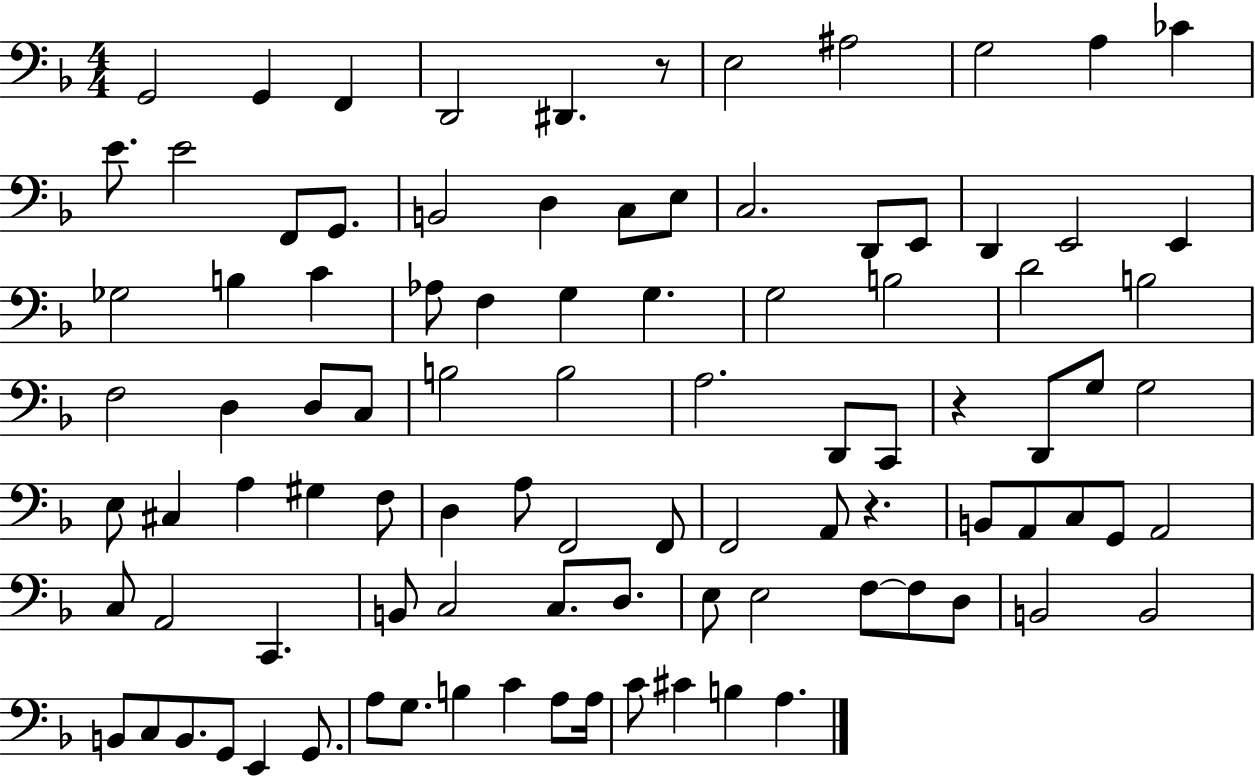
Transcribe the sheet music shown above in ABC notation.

X:1
T:
M:4/4
L:1/8
K:F clef=bass
G,,4 G,,2 F,,2 | D,,4 ^D,,3 z | E,4 ^A,4 | G,4 A,2 _C2 |
E3/2 E4 F,, G,,3/2 | =B,,4 D,2 C, E, | C,6 D,, E,, | D,,2 E,,4 E,,2 |
_G,4 =B,2 C2 | _A, F,2 G,2 G,3 | G,4 =B,4 | D4 =B,4 |
F,4 D,2 D, C, | =B,4 =B,4 | A,6 D,, C,, | z2 D,, G, G,4 |
E, ^C,2 A,2 ^G,2 F, | D,2 A, F,,4 F,, | F,,4 A,, z3 | =B,, A,, C, G,, A,,4 |
C, A,,4 C,,3 | =B,, C,4 C,3/2 D,3/2 | E, E,4 F,- F, D, | =B,,4 =B,,4 |
=B,, C, =B,,3/2 G,, E,,2 G,,3/2 | A, G,3/2 =B,2 C2 A, A,/2 | C ^C2 =B,2 A,3 |]